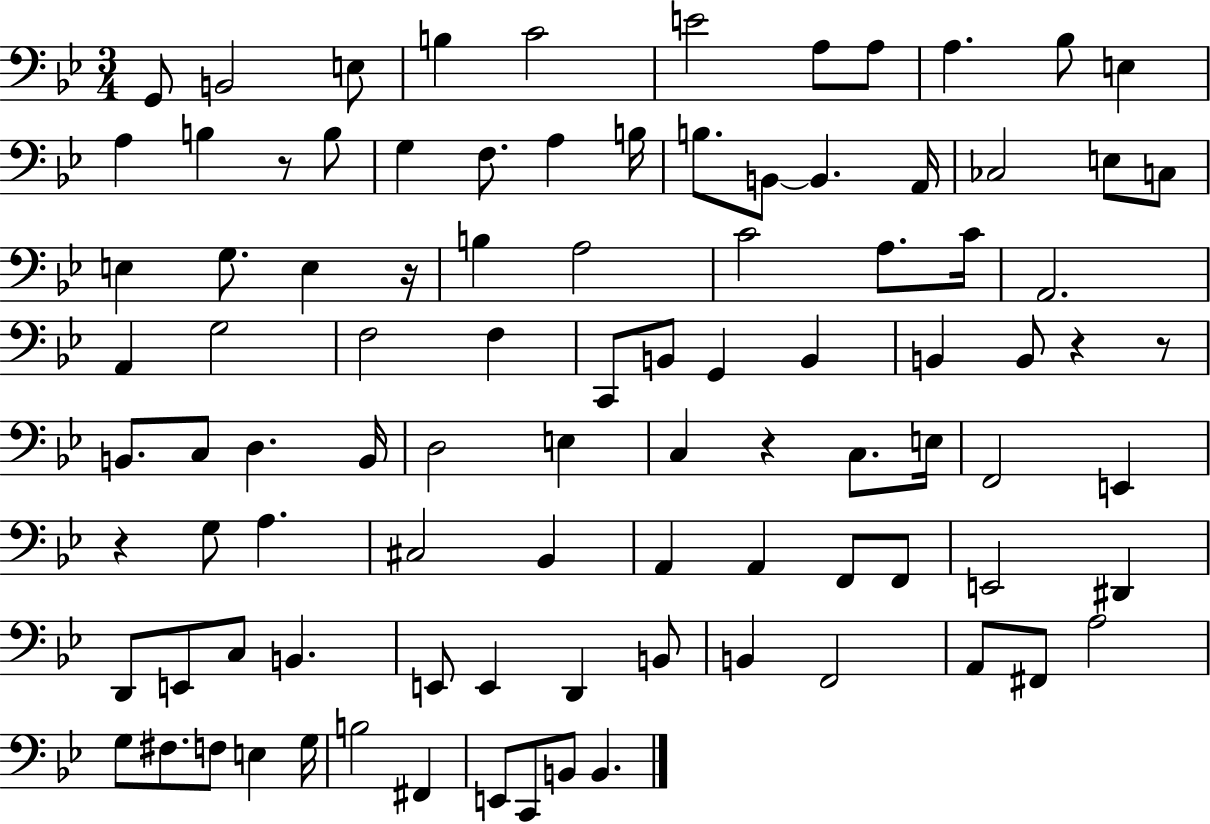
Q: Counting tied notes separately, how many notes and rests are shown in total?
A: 95